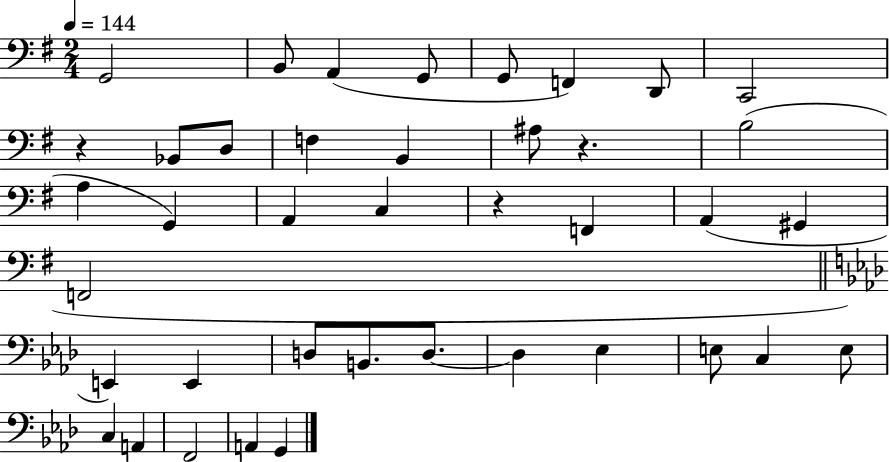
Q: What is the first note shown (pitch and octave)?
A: G2